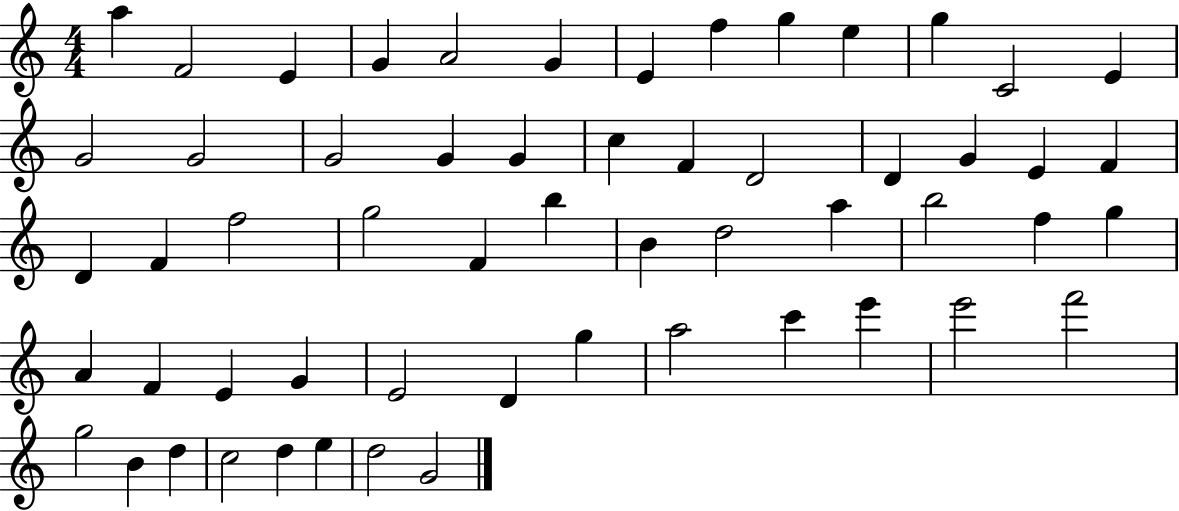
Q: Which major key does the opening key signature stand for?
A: C major